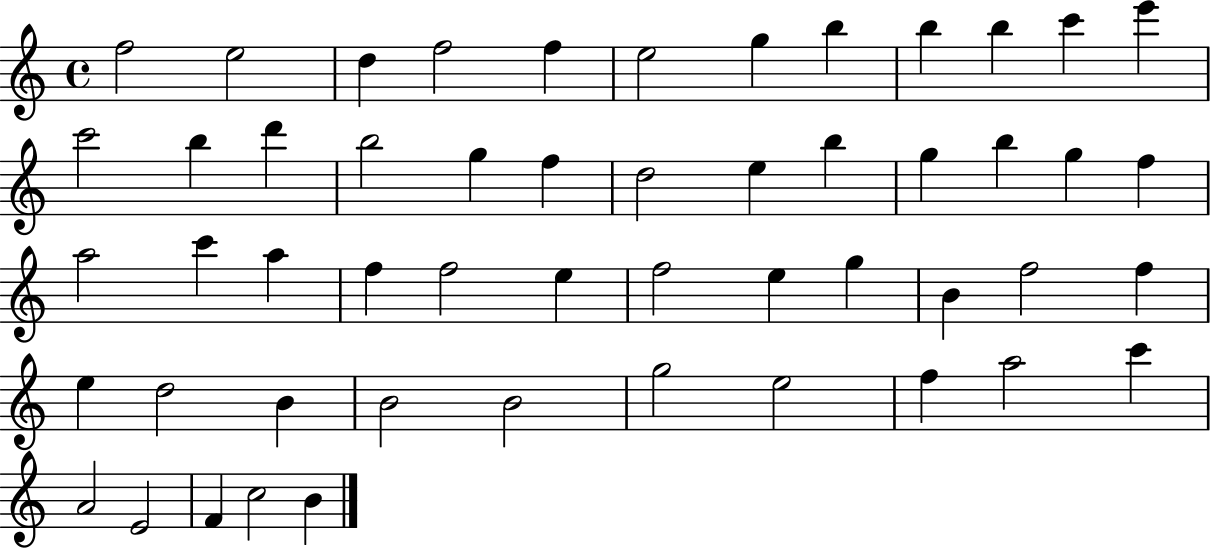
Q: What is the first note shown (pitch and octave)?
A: F5